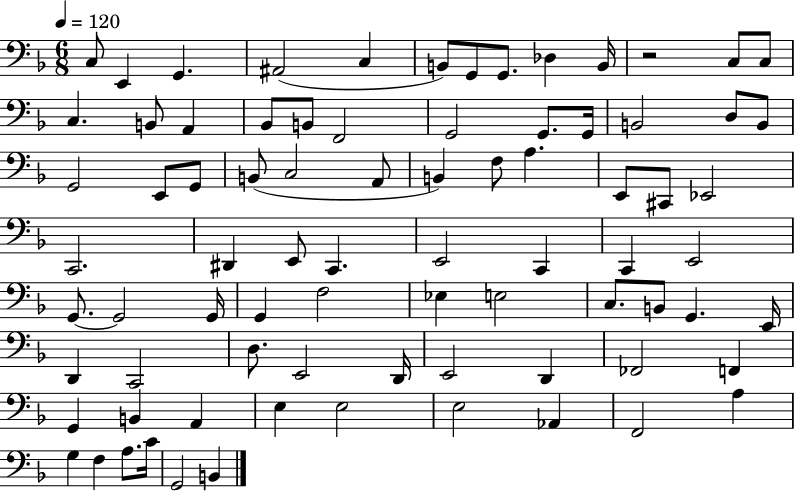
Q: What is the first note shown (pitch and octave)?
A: C3